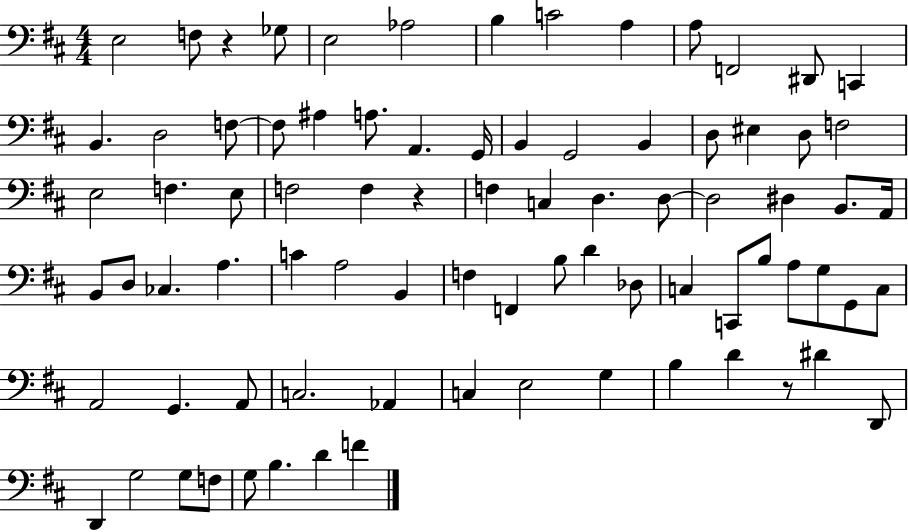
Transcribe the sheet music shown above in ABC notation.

X:1
T:
M:4/4
L:1/8
K:D clef=bass
E,4 =F, z2 _G, | E,4 _A,4 | B,2 =C4 A,2 | A, =F,,4 ^D,, =C,,2 |
B,,3 D,4 =F,- | =F, ^A,2 =A,3/2 =A,,3 G,,/2 | B,,2 G,,4 B,,2 | D, ^E,2 D, =F,4 |
E,4 =F,3 E, | =F,4 =F,2 z2 | =F,2 =C,2 D,3 D,- | D,4 ^D,2 B,,3/2 A,,/2 |
B,, D, _C,3 A,3 | =C2 A,4 B,,2 | =F,2 =F,,2 B, D2 _D, | =C,2 =C,, B, A, G, G,, =C, |
A,,4 G,,3 A,, | =C,6 _A,,2 | =C,2 E,4 G,2 | B,2 D2 z ^D2 =D,, |
D,,2 G,4 G, =F, | G, B,3 D2 =F2 |]